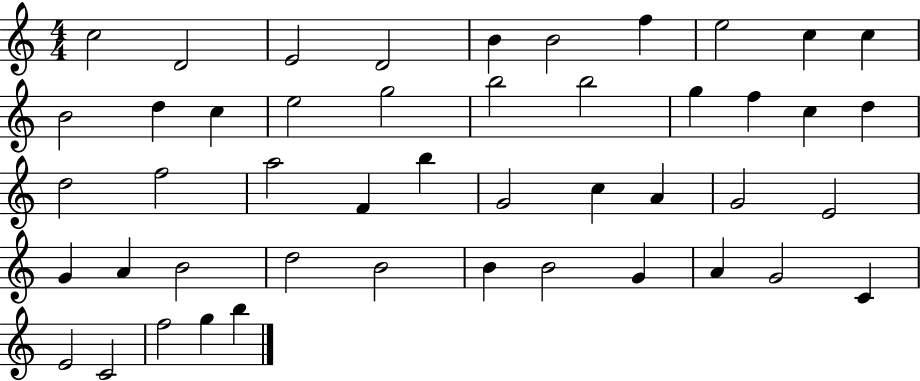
C5/h D4/h E4/h D4/h B4/q B4/h F5/q E5/h C5/q C5/q B4/h D5/q C5/q E5/h G5/h B5/h B5/h G5/q F5/q C5/q D5/q D5/h F5/h A5/h F4/q B5/q G4/h C5/q A4/q G4/h E4/h G4/q A4/q B4/h D5/h B4/h B4/q B4/h G4/q A4/q G4/h C4/q E4/h C4/h F5/h G5/q B5/q